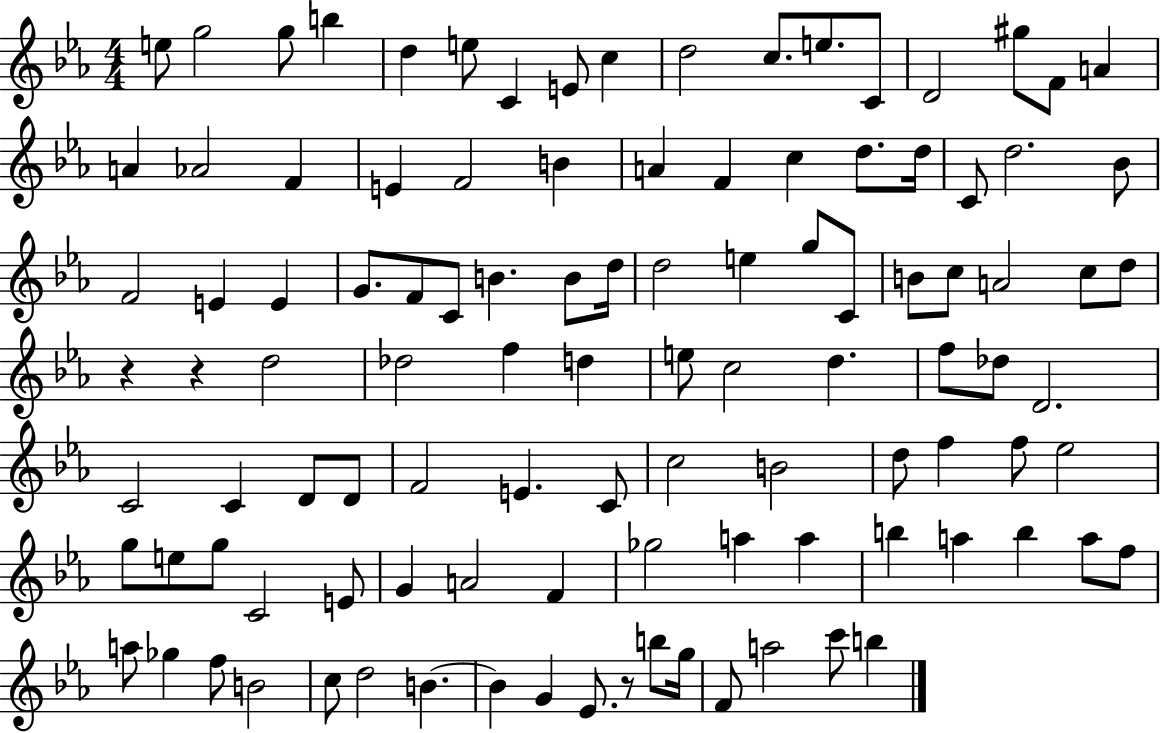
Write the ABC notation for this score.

X:1
T:
M:4/4
L:1/8
K:Eb
=e g4 g =b2 | d2 =e C2 =E c2 | d4 c3/2 =e3/2 C | D4 ^g F =A2 |
=A2 _A4 F2 | =E2 F4 =B2 | =A2 F2 c2 d3/2 d/2 | C d6 B |
F4 =E2 =E2 | G3/2 F C =B3 =B d/2 | d4 =e2 g C | =B c =A4 c d |
z2 z2 d4 | _d4 f2 =d2 | =e c4 d3 | f _d =D6 |
C4 C2 D D | F4 =E3 C | c4 =B4 | d f2 f e4 |
g =e g C4 =E | G2 =A4 F2 | _g4 =a2 =a2 | =b2 =a2 =b2 =a f |
=a _g2 f =B4 | c d4 =B3- | =B2 G2 E3/2 z =b g/2 | F =a4 c' =b2 |]